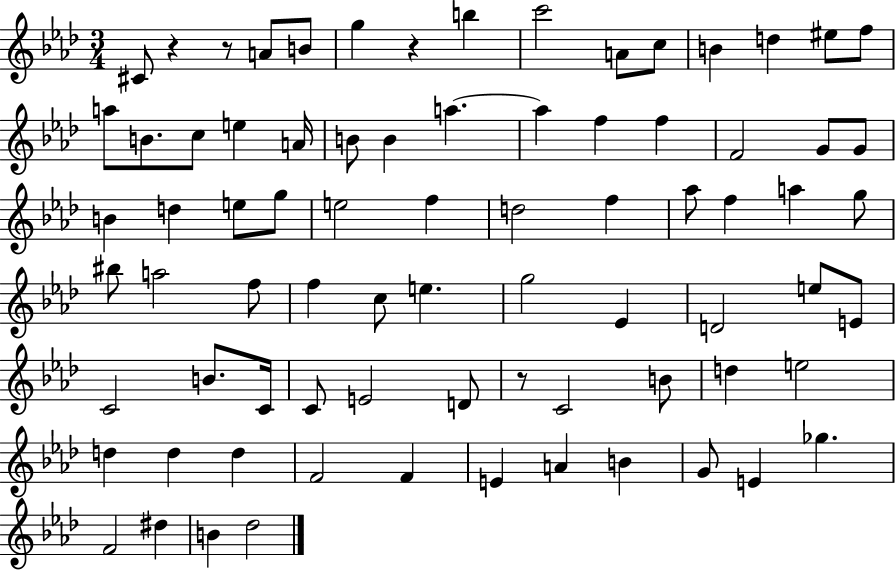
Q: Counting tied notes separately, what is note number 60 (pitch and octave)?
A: D5